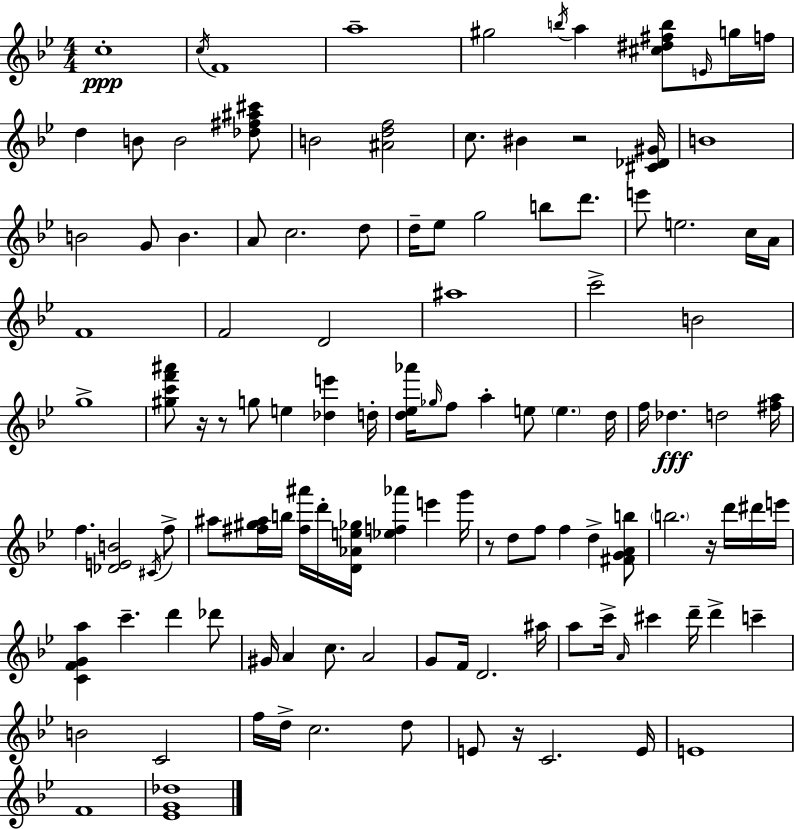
{
  \clef treble
  \numericTimeSignature
  \time 4/4
  \key g \minor
  c''1-.\ppp | \acciaccatura { c''16 } f'1 | a''1-- | gis''2 \acciaccatura { b''16 } a''4 <cis'' dis'' fis'' b''>8 \grace { e'16 } g''16 f''16 | \break d''4 b'8 b'2 <des'' fis'' ais'' cis'''>8 | b'2 <ais' d'' f''>2 | c''8. bis'4 r2 <cis' des' gis'>16 | b'1 | \break b'2 g'8 b'4. | a'8 c''2. d''8 | d''16-- ees''8 g''2 b''8 d'''8. | e'''8 e''2. c''16 a'16 | \break f'1 | f'2 d'2 | ais''1 | c'''2-> b'2 | \break g''1-> | <gis'' c''' f''' ais'''>8 r16 r8 g''8 e''4 <des'' e'''>4 d''16-. | <d'' ees'' aes'''>16 \grace { ges''16 } f''8 a''4-. e''8 \parenthesize e''4. d''16 | f''16 des''4.\fff d''2 <fis'' a''>16 | \break f''4. <des' e' b'>2 \acciaccatura { cis'16 } f''8-> | ais''8 <fis'' gis'' ais''>16 b''16 <fis'' ais'''>16 d'''16-. <d' aes' e'' ges''>16 <ees'' f'' aes'''>4 e'''4 g'''16 | r8 d''8 f''8 f''4 d''4-> <fis' g' a' b''>8 | \parenthesize b''2. r16 d'''16 dis'''16 e'''16 | \break <c' f' g' a''>4 c'''4.-- d'''4 des'''8 | gis'16 a'4 c''8. a'2 | g'8 f'16 d'2. ais''16 | a''8 c'''16-> \grace { a'16 } cis'''4 d'''16-- d'''4-> c'''4-- | \break b'2 c'2 | f''16 d''16-> c''2. d''8 | e'8 r16 c'2. e'16 | e'1 | \break f'1 | <ees' g' des''>1 | \bar "|."
}